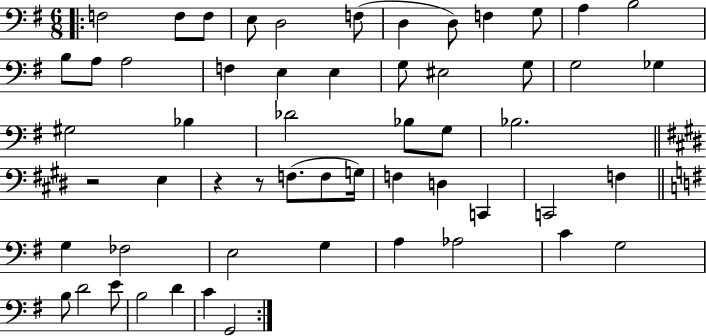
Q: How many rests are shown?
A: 3